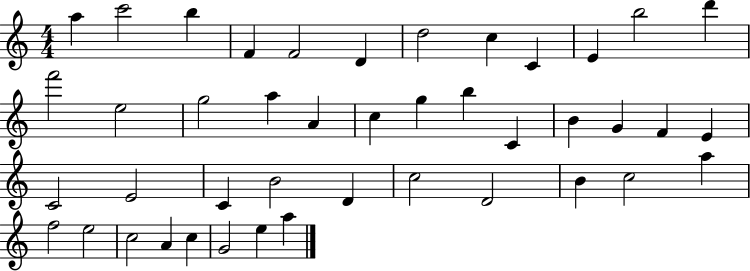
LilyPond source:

{
  \clef treble
  \numericTimeSignature
  \time 4/4
  \key c \major
  a''4 c'''2 b''4 | f'4 f'2 d'4 | d''2 c''4 c'4 | e'4 b''2 d'''4 | \break f'''2 e''2 | g''2 a''4 a'4 | c''4 g''4 b''4 c'4 | b'4 g'4 f'4 e'4 | \break c'2 e'2 | c'4 b'2 d'4 | c''2 d'2 | b'4 c''2 a''4 | \break f''2 e''2 | c''2 a'4 c''4 | g'2 e''4 a''4 | \bar "|."
}